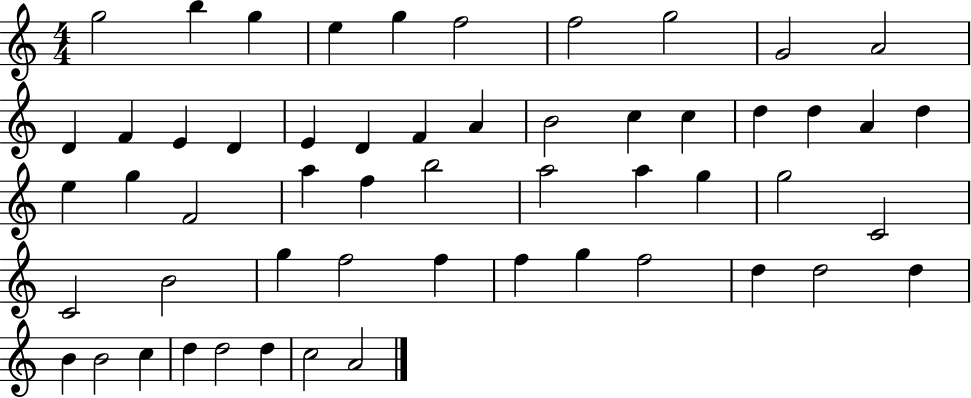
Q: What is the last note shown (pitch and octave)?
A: A4